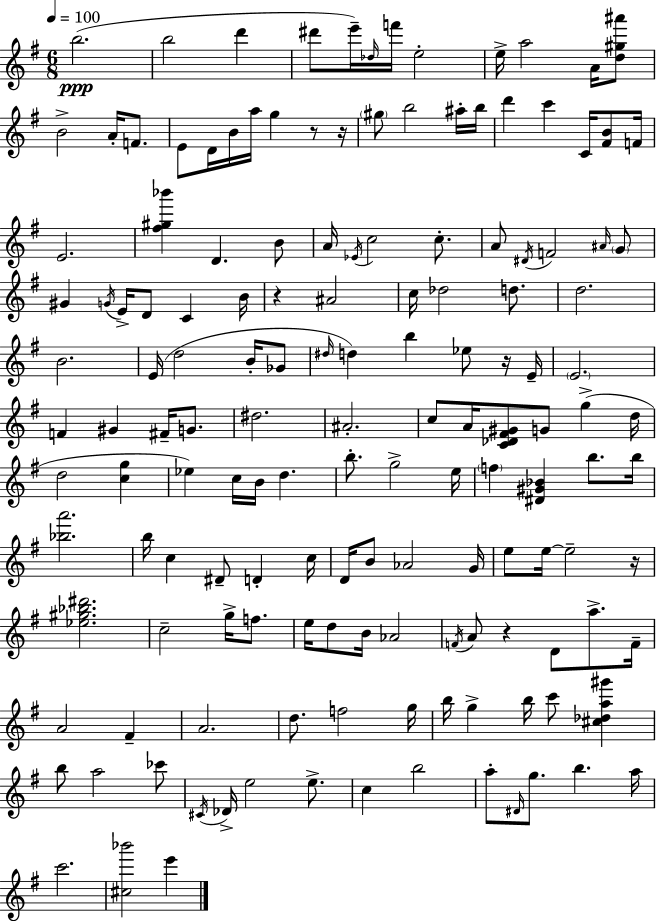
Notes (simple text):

B5/h. B5/h D6/q D#6/e E6/s {Db5/s} F6/s E5/h E5/s A5/h A4/s [D5,G#5,A#6]/e B4/h A4/s F4/e. E4/e D4/s B4/s A5/s G5/q R/e R/s G#5/e B5/h A#5/s B5/s D6/q C6/q C4/s [F#4,B4]/e F4/s E4/h. [F#5,G#5,Bb6]/q D4/q. B4/e A4/s {Eb4/s} C5/h C5/e. A4/e {D#4/s} F4/h {A#4/s} G4/e G#4/q {G4/s} E4/s D4/e C4/q B4/s R/q A#4/h C5/s Db5/h D5/e. D5/h. B4/h. E4/s D5/h B4/s Gb4/e {D#5/s} D5/q B5/q Eb5/e R/s E4/s E4/h. F4/q G#4/q F#4/s G4/e. D#5/h. A#4/h. C5/e A4/s [C4,Db4,F#4,G#4]/e G4/e G5/q D5/s D5/h [C5,G5]/q Eb5/q C5/s B4/s D5/q. B5/e. G5/h E5/s F5/q [D#4,G#4,Bb4]/q B5/e. B5/s [Bb5,A6]/h. B5/s C5/q D#4/e D4/q C5/s D4/s B4/e Ab4/h G4/s E5/e E5/s E5/h R/s [Eb5,G#5,Bb5,D#6]/h. C5/h G5/s F5/e. E5/s D5/e B4/s Ab4/h {F4/s} A4/e R/q D4/e A5/e. F4/s A4/h F#4/q A4/h. D5/e. F5/h G5/s B5/s G5/q B5/s C6/e [C#5,Db5,A5,G#6]/q B5/e A5/h Cb6/e {C#4/s} Db4/s E5/h E5/e. C5/q B5/h A5/e {D#4/s} G5/e. B5/q. A5/s C6/h. [C#5,Bb6]/h E6/q